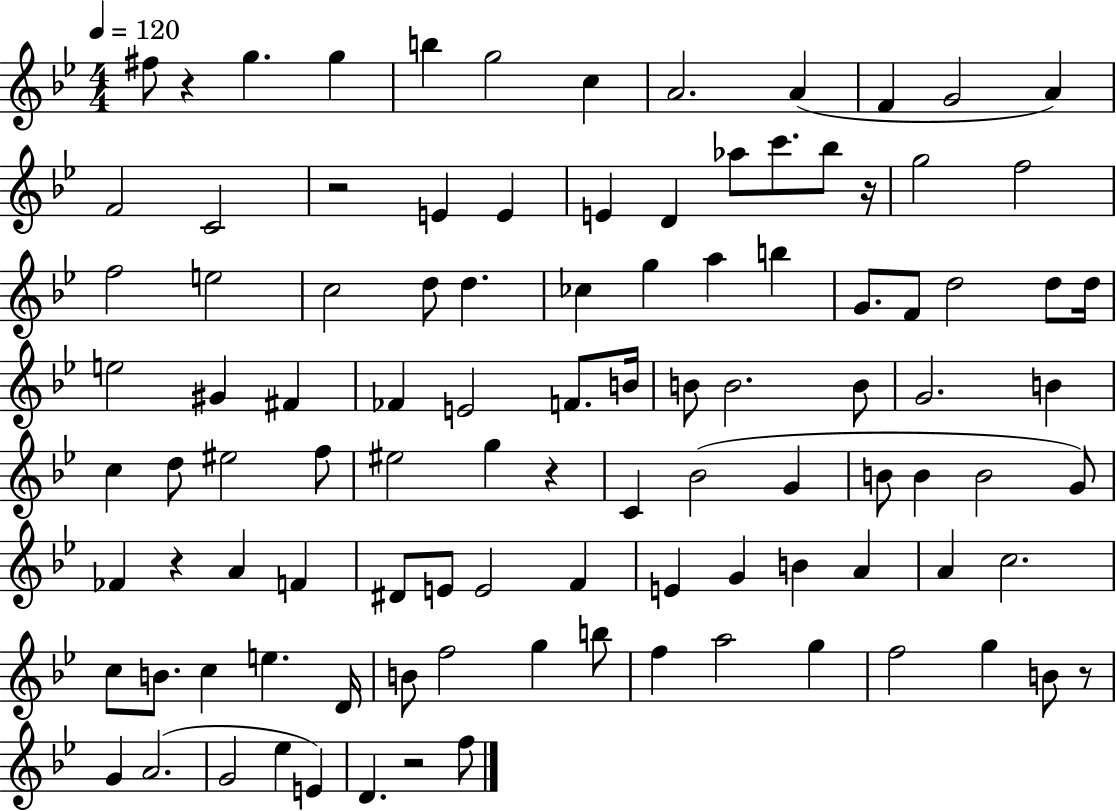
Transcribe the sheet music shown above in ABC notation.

X:1
T:
M:4/4
L:1/8
Q:1/4=120
K:Bb
^f z2 g3 g2 | =b2 g4 c2 | A6 (A2 | F2 G4 A2) |
F4 C4 | z4 =E2 =E2 | =E2 D2 _a c'3/2 b z/2 | g4 f4 |
f4 =e4 | c4 d d3 | _c2 g2 a2 =b2 | G3/2 F d4 d d/2 |
=e4 ^G2 ^F2 | _F2 =E4 =F3/2 =B/2 | =B =B6 =B | G6 =B2 |
c2 d ^e4 f | ^e4 g2 z2 | C2 (B4 G2 | =B =B2 =B4 G) |
_F2 z2 A2 =F2 | ^D =E =E4 F2 | =E2 G2 =B2 A2 | A2 c6 |
c =B3/2 c2 =e3 D/2 | =B f4 g2 =b | f2 a4 g2 | f4 g2 =B z |
G2 (A6 | G4 e2 =E2) | D3 z4 f |]